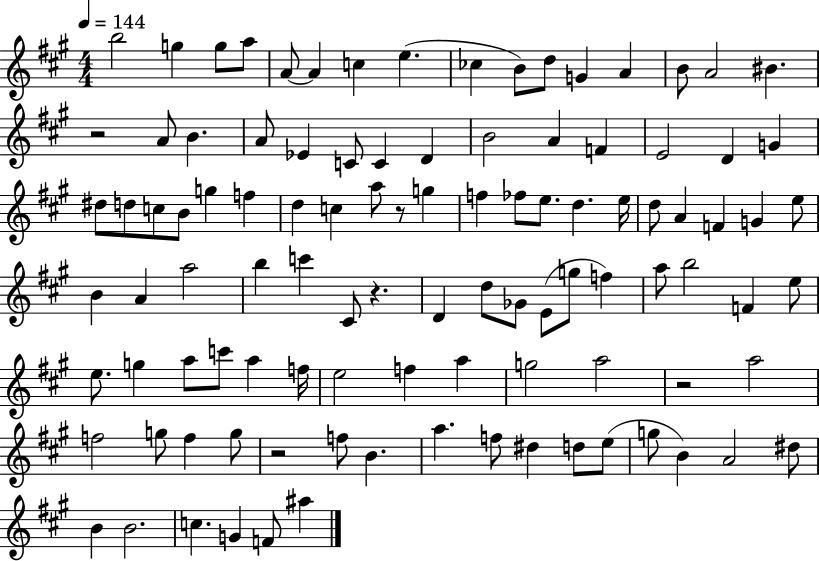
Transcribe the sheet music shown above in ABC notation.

X:1
T:
M:4/4
L:1/8
Q:1/4=144
K:A
b4 =g2 =g a | A- A2 =c2 (e3 | _c2 B) d =G2 A2 | B A4 ^B3 |
z4 A B3 | A _E2 =C =C2 D2 | B4 A2 =F2 | E4 D2 =G2 |
^d =d =c B =g2 =f2 | d2 =c2 a z =g2 | =f2 _f e3/2 d3 e/2 | d A2 =F2 =G2 e |
B2 A2 a4 | b2 =c'2 ^C z3 | D2 d _G (E =g =f2) | a b4 =F2 e |
e3/2 =g2 a =c' a2 =f/2 | e4 =f2 a2 | =g4 a4 | z4 a4 |
=f4 =g =f2 =g | z4 =f B3 | a3 =f ^d2 =d (e | =g B2) A4 ^d |
B2 B6 | =c3 =G2 =F ^a2 |]